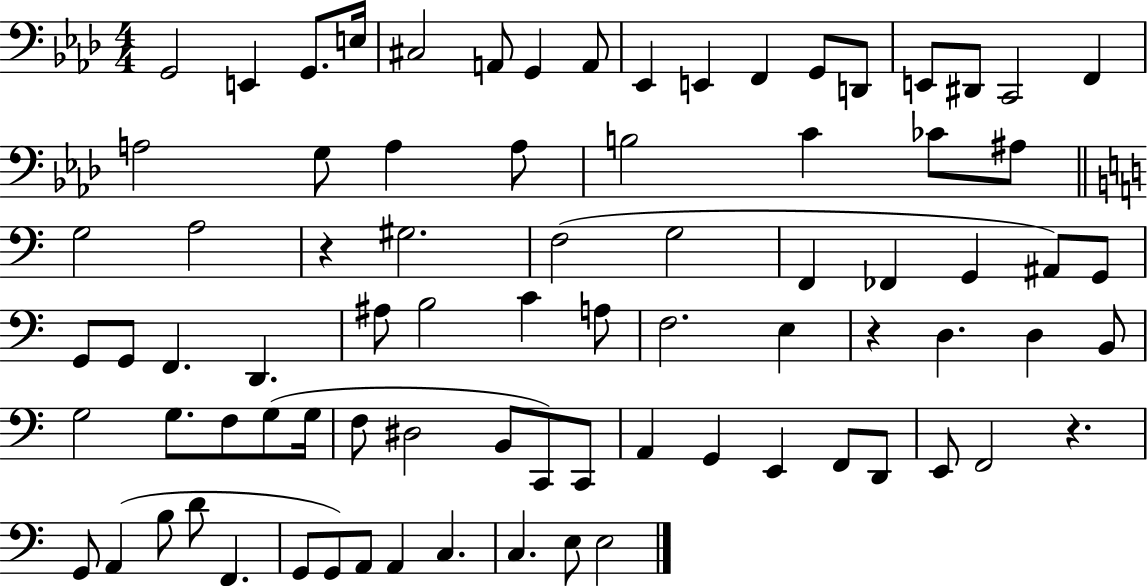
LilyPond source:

{
  \clef bass
  \numericTimeSignature
  \time 4/4
  \key aes \major
  g,2 e,4 g,8. e16 | cis2 a,8 g,4 a,8 | ees,4 e,4 f,4 g,8 d,8 | e,8 dis,8 c,2 f,4 | \break a2 g8 a4 a8 | b2 c'4 ces'8 ais8 | \bar "||" \break \key a \minor g2 a2 | r4 gis2. | f2( g2 | f,4 fes,4 g,4 ais,8) g,8 | \break g,8 g,8 f,4. d,4. | ais8 b2 c'4 a8 | f2. e4 | r4 d4. d4 b,8 | \break g2 g8. f8 g8( g16 | f8 dis2 b,8 c,8) c,8 | a,4 g,4 e,4 f,8 d,8 | e,8 f,2 r4. | \break g,8 a,4( b8 d'8 f,4. | g,8 g,8) a,8 a,4 c4. | c4. e8 e2 | \bar "|."
}